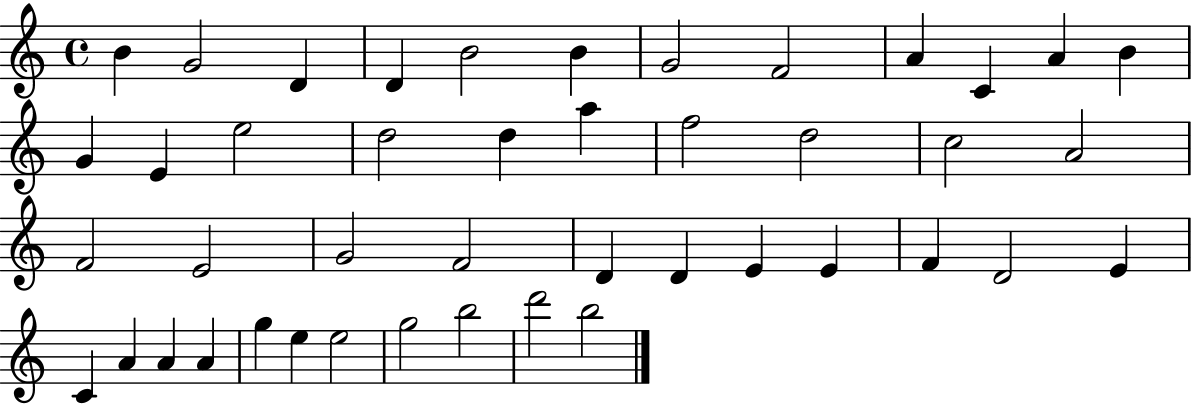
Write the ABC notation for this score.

X:1
T:
M:C
L:1/8
K:C
B2 G4 D2 | D2 B4 B2 | G4 F4 | A2 C2 A2 B2 |
G2 E2 e4 | d4 d2 a2 | f4 d4 | c4 A4 |
F4 E4 | G4 F4 | D2 D2 E2 E2 | F2 D4 E2 |
C2 A2 A2 A2 | g2 e2 e4 | g4 b4 | d'4 b4 |]